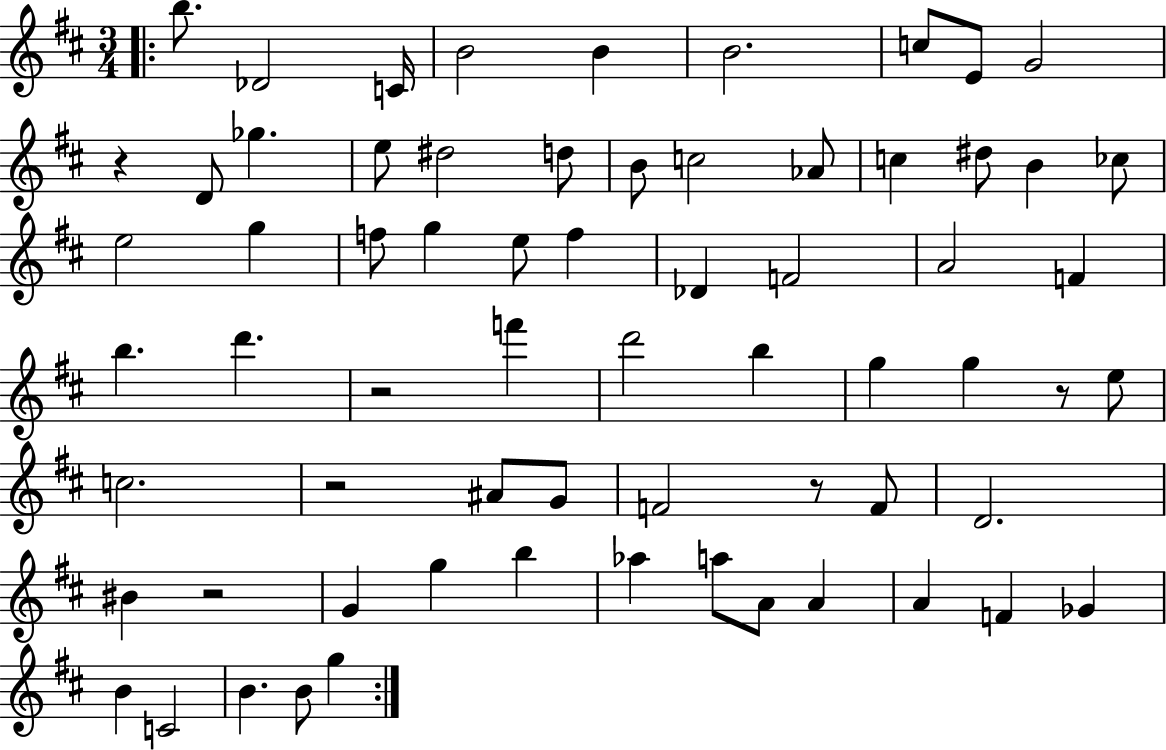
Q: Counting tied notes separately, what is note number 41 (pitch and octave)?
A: A#4